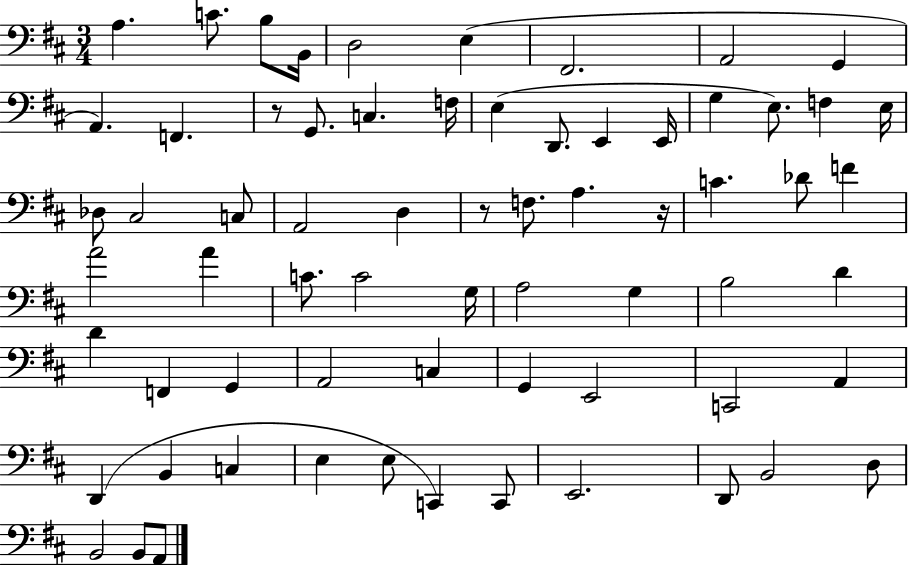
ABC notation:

X:1
T:
M:3/4
L:1/8
K:D clef=bass
A,3 =C3/2 B, B,,/2 | D,4 (E,2 | F,,6 | A,,4 G,,2 |
A,,3) =F,,3 | z G,,3/2 =C,3 =F,/2 | (E,2 D,,3/2 E,,2 E,,/2 | G,2 E,3/2) =F,2 E,/2 |
_D, C,4 =C, | A,,4 D,2 | z =F,3/2 A,3 z/2 | =C3 _D =F2 |
A4 A2 | =C3/2 =C4 G,/2 | A,4 G,2 | B,4 D2 |
D2 =F,,2 G,,2 | A,,4 =C,2 | G,,2 E,,4 | =C,,4 A,,2 |
(D,,2 B,,2 =C,2 | E,2 E, =C,,2) =C,, | E,,6 | D,, B,,4 D, |
B,,4 B,, A,, |]